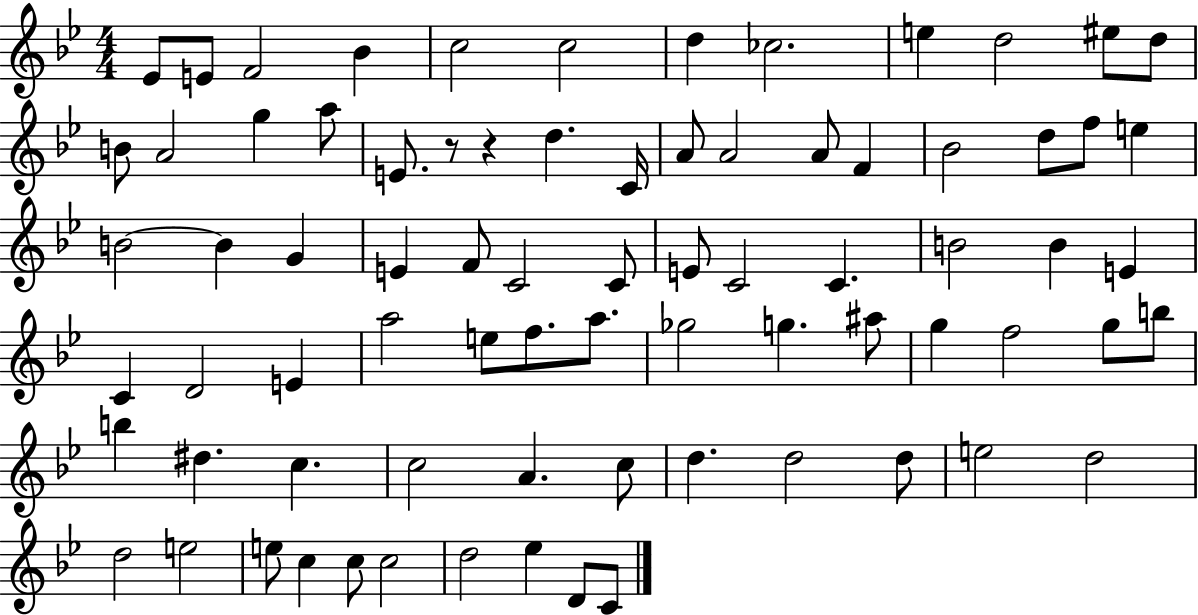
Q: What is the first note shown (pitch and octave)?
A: Eb4